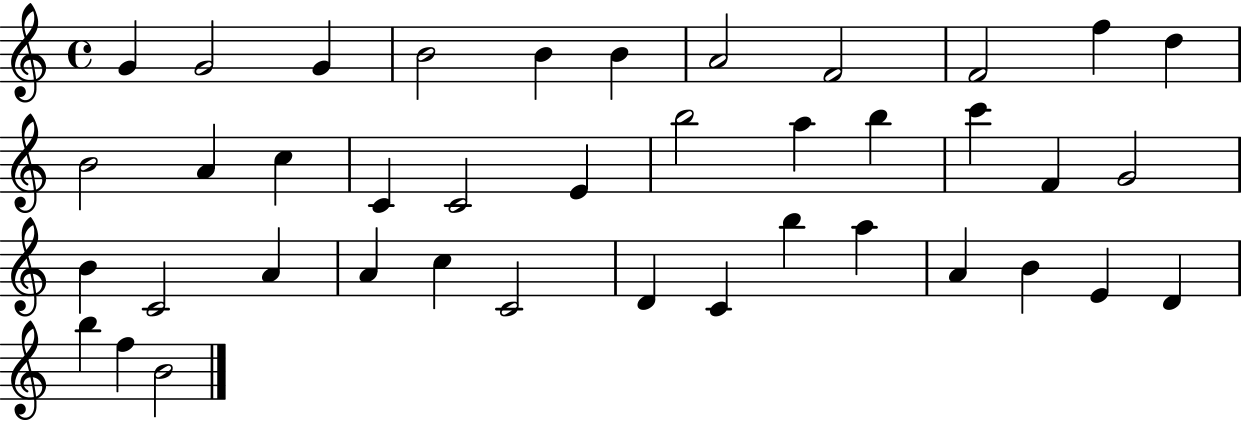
X:1
T:
M:C
L:1/8
K:C
G2 G4 G2 | B4 B2 B2 | A4 F4 | F4 f2 d2 |
B4 A2 c2 | C2 C4 E2 | b4 a2 b2 | c'2 F2 G4 |
B2 C4 A2 | A2 c2 C4 | D2 C2 b2 a2 | A2 B2 E2 D2 |
b2 f2 B4 |]